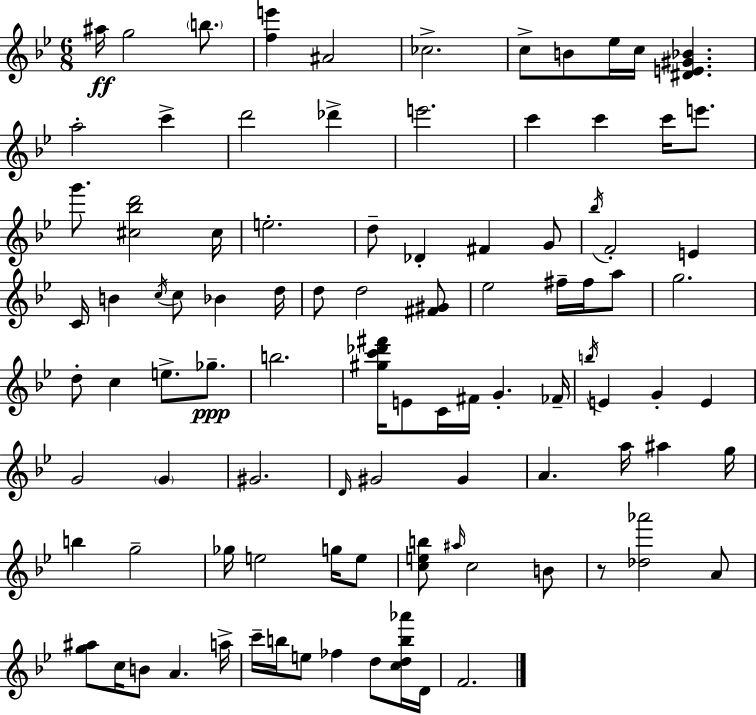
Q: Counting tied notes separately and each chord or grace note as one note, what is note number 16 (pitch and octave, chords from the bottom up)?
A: E6